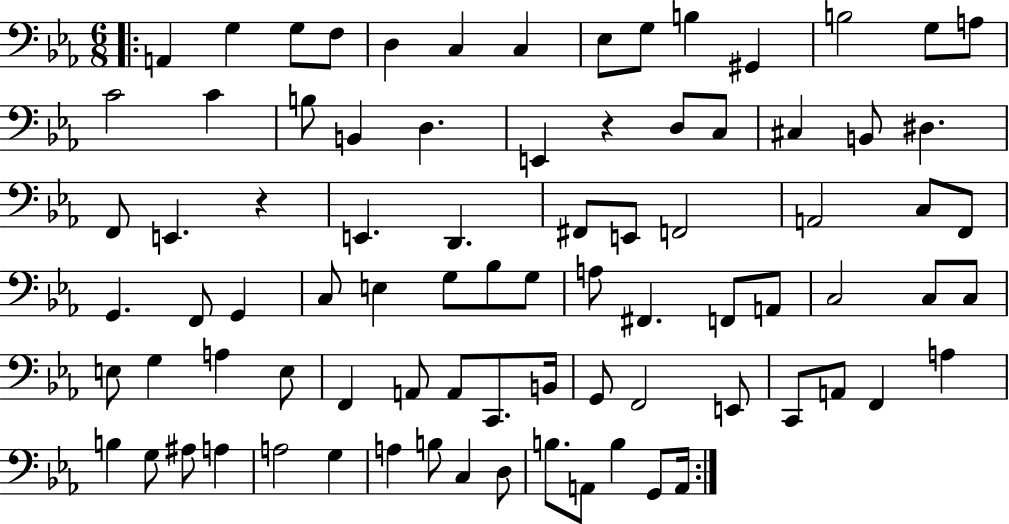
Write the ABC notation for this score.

X:1
T:
M:6/8
L:1/8
K:Eb clef=bass
|: =A,,2 G,2 G, F, | D,2 C,2 C,2 | E, G, =B,2 ^G,,2 | =B,4 G, =A, |
C4 C2 | =B, =B,,2 D,3 | =E,,2 z2 D, C, | ^C,2 =B,, ^D,3 |
F,, =E,,3 z2 | =E,,3 D,,3 | ^F,, =E,, =F,,4 | =A,,4 C, F,, |
G,,3 F,, G,,2 | C, =E,2 G, B, G, | =A, ^F,,3 =F,, =A,, | C,4 C, C, |
=E, G,2 =A,2 =E, | F,,2 =A,, =A,, C,,3/2 =B,,/2 | G,, F,,4 =E,, | C,, =A,, F,,2 =A,2 |
=B,2 G, ^A, =A,2 | =A,4 G,2 | =A,2 =B, C,2 D, | =B,3/2 =A,, =B,2 G,, =A,,/2 :|